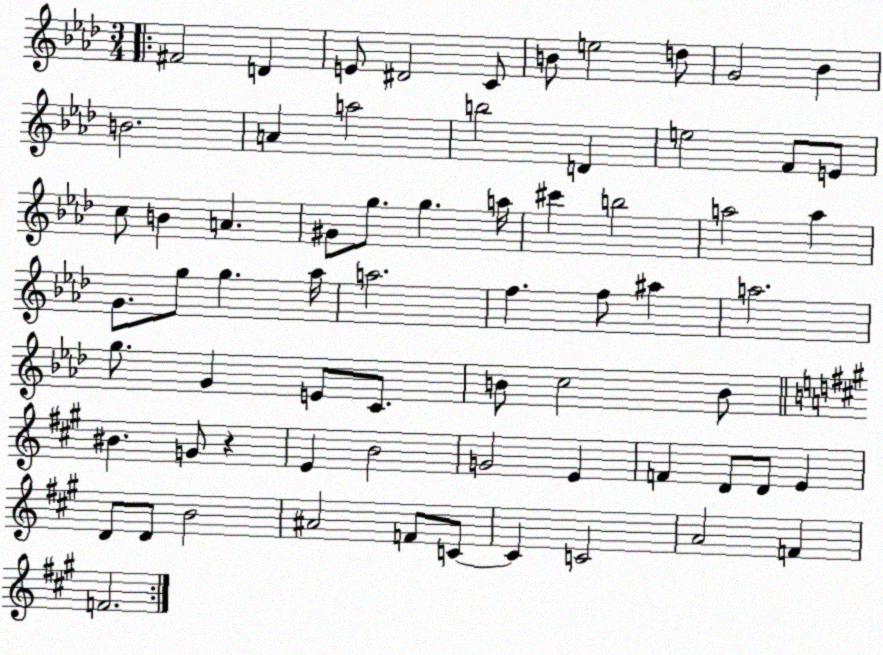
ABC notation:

X:1
T:
M:3/4
L:1/8
K:Ab
|: ^F4 =D2 | =E ^D4 C | =B =e4 =d | G4 B2 |
=B6 | =A2 =a4 | =b4 =D2 | =e4 F =E |
c =B2 =A3 | ^G =g3/2 =g3 =a/2 | ^c'2 =b4 | =a4 =a2 |
G3/2 g g3 a/2 | =a6 | f3 f ^a2 | =a6 |
g3/2 G2 =E C3/2 | =B c4 =B ||
K:A
^B3 =G z2 | E2 B4 | =G4 E2 | =F2 D D E2 |
D D B4 | ^A4 =F =C- | =C2 =C4 | A4 =F2 |
=F6 :|